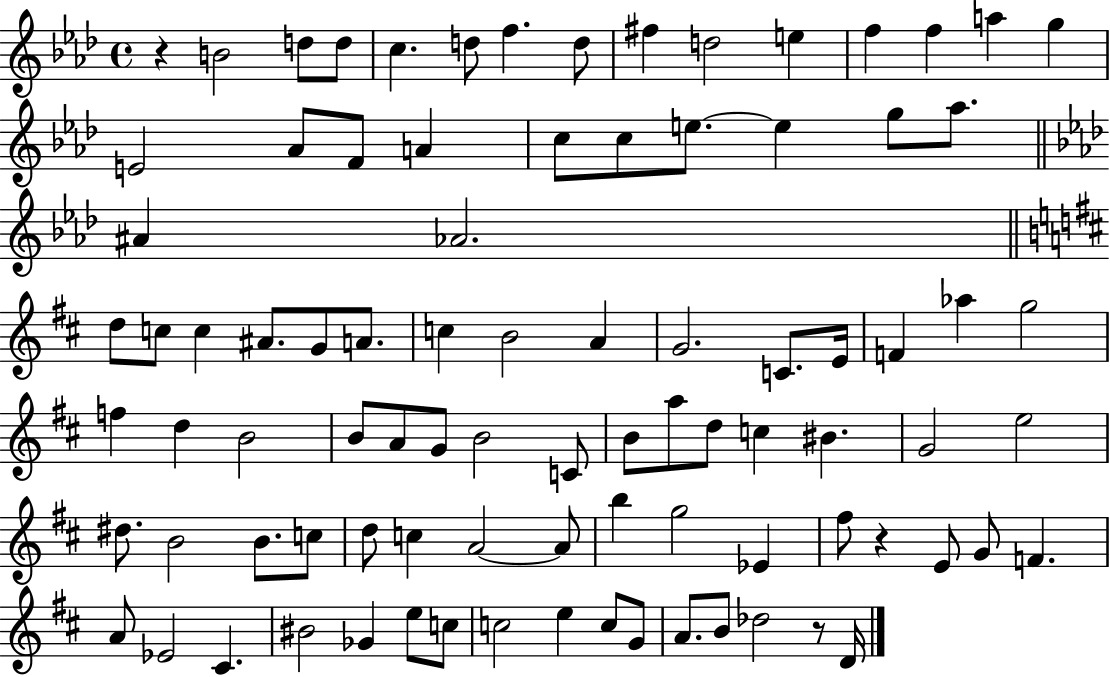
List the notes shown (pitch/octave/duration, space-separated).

R/q B4/h D5/e D5/e C5/q. D5/e F5/q. D5/e F#5/q D5/h E5/q F5/q F5/q A5/q G5/q E4/h Ab4/e F4/e A4/q C5/e C5/e E5/e. E5/q G5/e Ab5/e. A#4/q Ab4/h. D5/e C5/e C5/q A#4/e. G4/e A4/e. C5/q B4/h A4/q G4/h. C4/e. E4/s F4/q Ab5/q G5/h F5/q D5/q B4/h B4/e A4/e G4/e B4/h C4/e B4/e A5/e D5/e C5/q B#4/q. G4/h E5/h D#5/e. B4/h B4/e. C5/e D5/e C5/q A4/h A4/e B5/q G5/h Eb4/q F#5/e R/q E4/e G4/e F4/q. A4/e Eb4/h C#4/q. B#4/h Gb4/q E5/e C5/e C5/h E5/q C5/e G4/e A4/e. B4/e Db5/h R/e D4/s